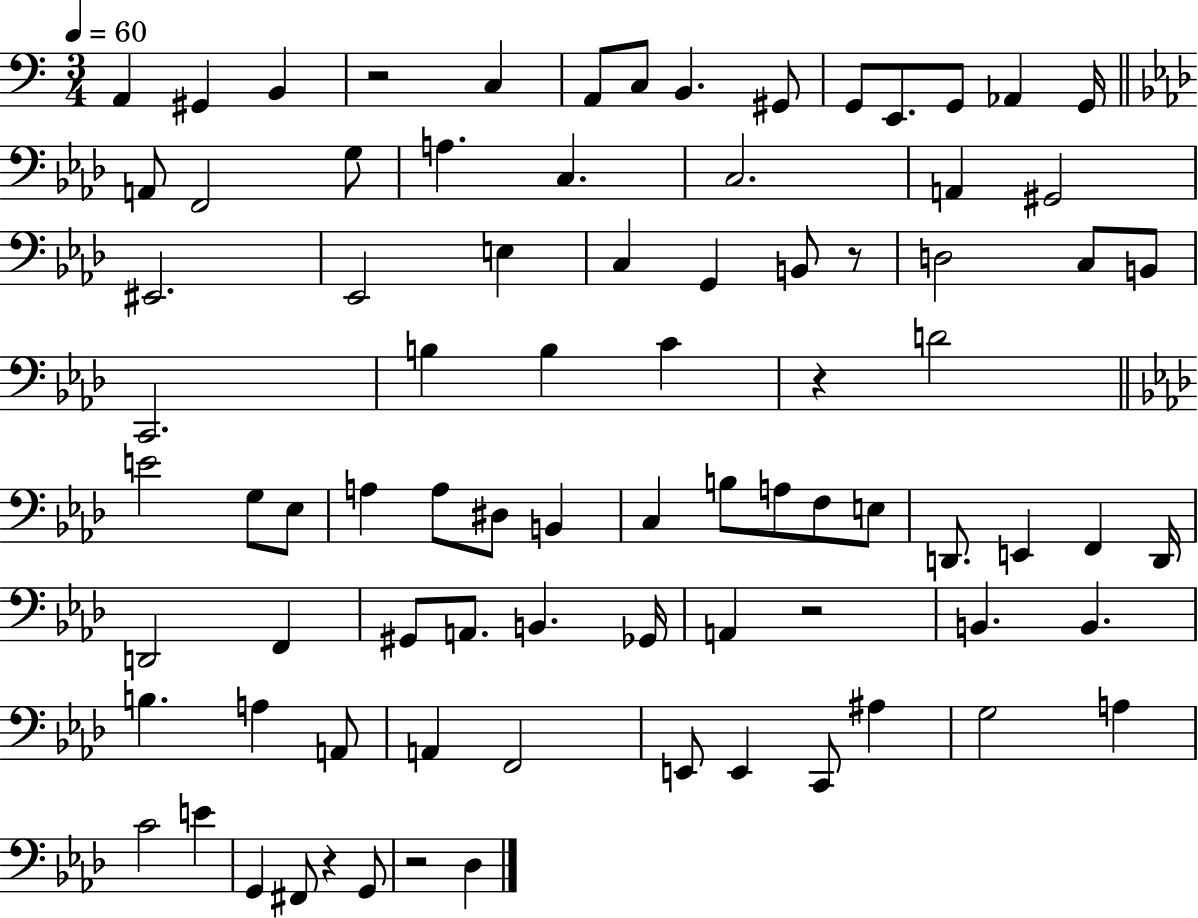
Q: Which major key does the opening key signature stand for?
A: C major